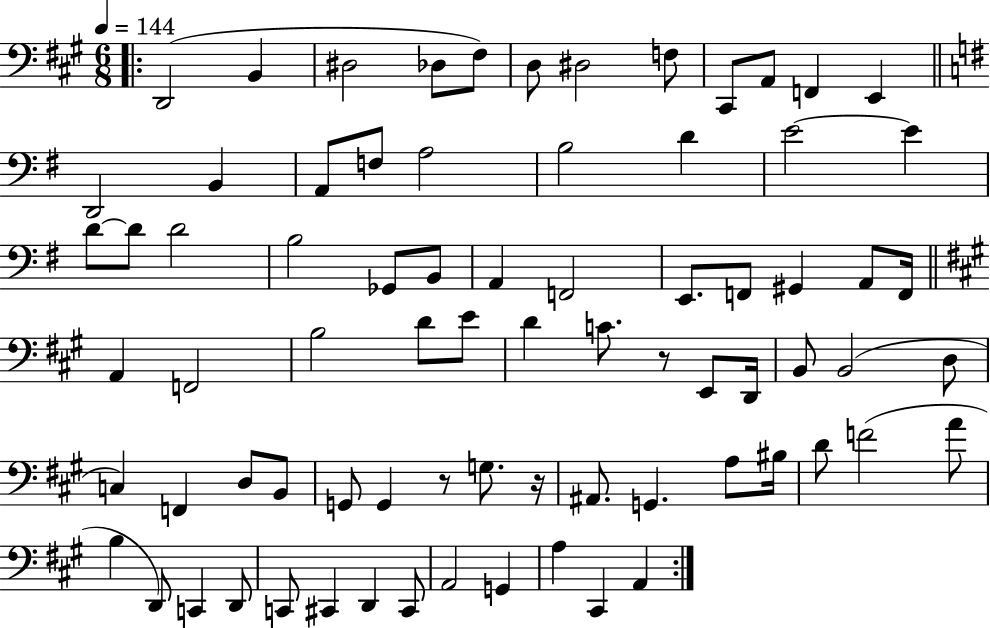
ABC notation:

X:1
T:
M:6/8
L:1/8
Q:1/4=144
K:A clef=bass
|: (D,,4 B,,2 | ^D,4 _D, F,) | D, ^D,4 =F, | C,, A,, =F,,2 E,,2 ||
K:Em clef=bass
D,,4 B,,2 | A,, =F, A,4 | B,4 D2 | E4- E2 |
D- D D4 | B,4 _G,, B,, | A,,2 =F,,4 | E,,3/2 =F,, ^G,,2 A,, =F,,/2 ||
K:A clef=bass
A,,2 =F,,4 | B,4 D E | D2 =C3/2 z E,, D,,/2 | B,, (B,,4 D, |
=C,2) =F,,2 D, B,, | =G,, =G,,2 z =G,3/2 z/2 | ^A,,3/2 =G,,3 =A, ^B,/2 | D (=F4 A |
B,2 D,,) =C,,2 D,, | =C,, ^C,,2 D,,2 ^C,, | A,,4 =G,,2 | A,2 C,,2 A,,2 :|